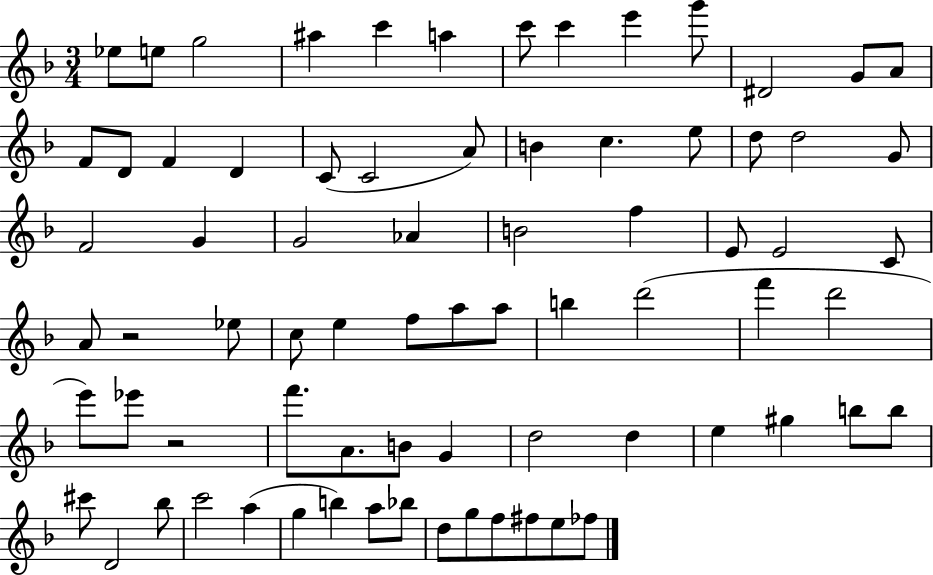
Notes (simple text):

Eb5/e E5/e G5/h A#5/q C6/q A5/q C6/e C6/q E6/q G6/e D#4/h G4/e A4/e F4/e D4/e F4/q D4/q C4/e C4/h A4/e B4/q C5/q. E5/e D5/e D5/h G4/e F4/h G4/q G4/h Ab4/q B4/h F5/q E4/e E4/h C4/e A4/e R/h Eb5/e C5/e E5/q F5/e A5/e A5/e B5/q D6/h F6/q D6/h E6/e Eb6/e R/h F6/e. A4/e. B4/e G4/q D5/h D5/q E5/q G#5/q B5/e B5/e C#6/e D4/h Bb5/e C6/h A5/q G5/q B5/q A5/e Bb5/e D5/e G5/e F5/e F#5/e E5/e Fb5/e